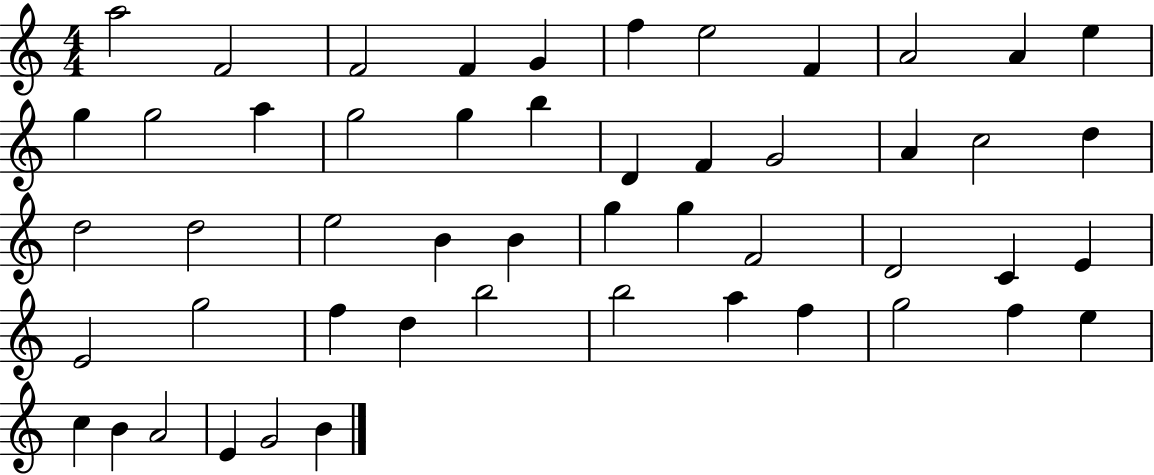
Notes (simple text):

A5/h F4/h F4/h F4/q G4/q F5/q E5/h F4/q A4/h A4/q E5/q G5/q G5/h A5/q G5/h G5/q B5/q D4/q F4/q G4/h A4/q C5/h D5/q D5/h D5/h E5/h B4/q B4/q G5/q G5/q F4/h D4/h C4/q E4/q E4/h G5/h F5/q D5/q B5/h B5/h A5/q F5/q G5/h F5/q E5/q C5/q B4/q A4/h E4/q G4/h B4/q